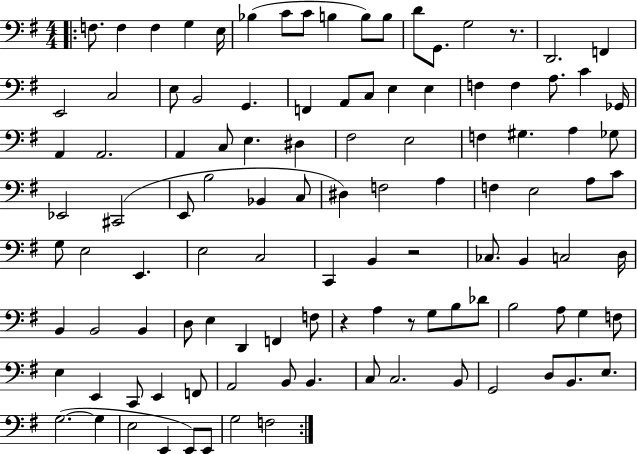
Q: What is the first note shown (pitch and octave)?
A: F3